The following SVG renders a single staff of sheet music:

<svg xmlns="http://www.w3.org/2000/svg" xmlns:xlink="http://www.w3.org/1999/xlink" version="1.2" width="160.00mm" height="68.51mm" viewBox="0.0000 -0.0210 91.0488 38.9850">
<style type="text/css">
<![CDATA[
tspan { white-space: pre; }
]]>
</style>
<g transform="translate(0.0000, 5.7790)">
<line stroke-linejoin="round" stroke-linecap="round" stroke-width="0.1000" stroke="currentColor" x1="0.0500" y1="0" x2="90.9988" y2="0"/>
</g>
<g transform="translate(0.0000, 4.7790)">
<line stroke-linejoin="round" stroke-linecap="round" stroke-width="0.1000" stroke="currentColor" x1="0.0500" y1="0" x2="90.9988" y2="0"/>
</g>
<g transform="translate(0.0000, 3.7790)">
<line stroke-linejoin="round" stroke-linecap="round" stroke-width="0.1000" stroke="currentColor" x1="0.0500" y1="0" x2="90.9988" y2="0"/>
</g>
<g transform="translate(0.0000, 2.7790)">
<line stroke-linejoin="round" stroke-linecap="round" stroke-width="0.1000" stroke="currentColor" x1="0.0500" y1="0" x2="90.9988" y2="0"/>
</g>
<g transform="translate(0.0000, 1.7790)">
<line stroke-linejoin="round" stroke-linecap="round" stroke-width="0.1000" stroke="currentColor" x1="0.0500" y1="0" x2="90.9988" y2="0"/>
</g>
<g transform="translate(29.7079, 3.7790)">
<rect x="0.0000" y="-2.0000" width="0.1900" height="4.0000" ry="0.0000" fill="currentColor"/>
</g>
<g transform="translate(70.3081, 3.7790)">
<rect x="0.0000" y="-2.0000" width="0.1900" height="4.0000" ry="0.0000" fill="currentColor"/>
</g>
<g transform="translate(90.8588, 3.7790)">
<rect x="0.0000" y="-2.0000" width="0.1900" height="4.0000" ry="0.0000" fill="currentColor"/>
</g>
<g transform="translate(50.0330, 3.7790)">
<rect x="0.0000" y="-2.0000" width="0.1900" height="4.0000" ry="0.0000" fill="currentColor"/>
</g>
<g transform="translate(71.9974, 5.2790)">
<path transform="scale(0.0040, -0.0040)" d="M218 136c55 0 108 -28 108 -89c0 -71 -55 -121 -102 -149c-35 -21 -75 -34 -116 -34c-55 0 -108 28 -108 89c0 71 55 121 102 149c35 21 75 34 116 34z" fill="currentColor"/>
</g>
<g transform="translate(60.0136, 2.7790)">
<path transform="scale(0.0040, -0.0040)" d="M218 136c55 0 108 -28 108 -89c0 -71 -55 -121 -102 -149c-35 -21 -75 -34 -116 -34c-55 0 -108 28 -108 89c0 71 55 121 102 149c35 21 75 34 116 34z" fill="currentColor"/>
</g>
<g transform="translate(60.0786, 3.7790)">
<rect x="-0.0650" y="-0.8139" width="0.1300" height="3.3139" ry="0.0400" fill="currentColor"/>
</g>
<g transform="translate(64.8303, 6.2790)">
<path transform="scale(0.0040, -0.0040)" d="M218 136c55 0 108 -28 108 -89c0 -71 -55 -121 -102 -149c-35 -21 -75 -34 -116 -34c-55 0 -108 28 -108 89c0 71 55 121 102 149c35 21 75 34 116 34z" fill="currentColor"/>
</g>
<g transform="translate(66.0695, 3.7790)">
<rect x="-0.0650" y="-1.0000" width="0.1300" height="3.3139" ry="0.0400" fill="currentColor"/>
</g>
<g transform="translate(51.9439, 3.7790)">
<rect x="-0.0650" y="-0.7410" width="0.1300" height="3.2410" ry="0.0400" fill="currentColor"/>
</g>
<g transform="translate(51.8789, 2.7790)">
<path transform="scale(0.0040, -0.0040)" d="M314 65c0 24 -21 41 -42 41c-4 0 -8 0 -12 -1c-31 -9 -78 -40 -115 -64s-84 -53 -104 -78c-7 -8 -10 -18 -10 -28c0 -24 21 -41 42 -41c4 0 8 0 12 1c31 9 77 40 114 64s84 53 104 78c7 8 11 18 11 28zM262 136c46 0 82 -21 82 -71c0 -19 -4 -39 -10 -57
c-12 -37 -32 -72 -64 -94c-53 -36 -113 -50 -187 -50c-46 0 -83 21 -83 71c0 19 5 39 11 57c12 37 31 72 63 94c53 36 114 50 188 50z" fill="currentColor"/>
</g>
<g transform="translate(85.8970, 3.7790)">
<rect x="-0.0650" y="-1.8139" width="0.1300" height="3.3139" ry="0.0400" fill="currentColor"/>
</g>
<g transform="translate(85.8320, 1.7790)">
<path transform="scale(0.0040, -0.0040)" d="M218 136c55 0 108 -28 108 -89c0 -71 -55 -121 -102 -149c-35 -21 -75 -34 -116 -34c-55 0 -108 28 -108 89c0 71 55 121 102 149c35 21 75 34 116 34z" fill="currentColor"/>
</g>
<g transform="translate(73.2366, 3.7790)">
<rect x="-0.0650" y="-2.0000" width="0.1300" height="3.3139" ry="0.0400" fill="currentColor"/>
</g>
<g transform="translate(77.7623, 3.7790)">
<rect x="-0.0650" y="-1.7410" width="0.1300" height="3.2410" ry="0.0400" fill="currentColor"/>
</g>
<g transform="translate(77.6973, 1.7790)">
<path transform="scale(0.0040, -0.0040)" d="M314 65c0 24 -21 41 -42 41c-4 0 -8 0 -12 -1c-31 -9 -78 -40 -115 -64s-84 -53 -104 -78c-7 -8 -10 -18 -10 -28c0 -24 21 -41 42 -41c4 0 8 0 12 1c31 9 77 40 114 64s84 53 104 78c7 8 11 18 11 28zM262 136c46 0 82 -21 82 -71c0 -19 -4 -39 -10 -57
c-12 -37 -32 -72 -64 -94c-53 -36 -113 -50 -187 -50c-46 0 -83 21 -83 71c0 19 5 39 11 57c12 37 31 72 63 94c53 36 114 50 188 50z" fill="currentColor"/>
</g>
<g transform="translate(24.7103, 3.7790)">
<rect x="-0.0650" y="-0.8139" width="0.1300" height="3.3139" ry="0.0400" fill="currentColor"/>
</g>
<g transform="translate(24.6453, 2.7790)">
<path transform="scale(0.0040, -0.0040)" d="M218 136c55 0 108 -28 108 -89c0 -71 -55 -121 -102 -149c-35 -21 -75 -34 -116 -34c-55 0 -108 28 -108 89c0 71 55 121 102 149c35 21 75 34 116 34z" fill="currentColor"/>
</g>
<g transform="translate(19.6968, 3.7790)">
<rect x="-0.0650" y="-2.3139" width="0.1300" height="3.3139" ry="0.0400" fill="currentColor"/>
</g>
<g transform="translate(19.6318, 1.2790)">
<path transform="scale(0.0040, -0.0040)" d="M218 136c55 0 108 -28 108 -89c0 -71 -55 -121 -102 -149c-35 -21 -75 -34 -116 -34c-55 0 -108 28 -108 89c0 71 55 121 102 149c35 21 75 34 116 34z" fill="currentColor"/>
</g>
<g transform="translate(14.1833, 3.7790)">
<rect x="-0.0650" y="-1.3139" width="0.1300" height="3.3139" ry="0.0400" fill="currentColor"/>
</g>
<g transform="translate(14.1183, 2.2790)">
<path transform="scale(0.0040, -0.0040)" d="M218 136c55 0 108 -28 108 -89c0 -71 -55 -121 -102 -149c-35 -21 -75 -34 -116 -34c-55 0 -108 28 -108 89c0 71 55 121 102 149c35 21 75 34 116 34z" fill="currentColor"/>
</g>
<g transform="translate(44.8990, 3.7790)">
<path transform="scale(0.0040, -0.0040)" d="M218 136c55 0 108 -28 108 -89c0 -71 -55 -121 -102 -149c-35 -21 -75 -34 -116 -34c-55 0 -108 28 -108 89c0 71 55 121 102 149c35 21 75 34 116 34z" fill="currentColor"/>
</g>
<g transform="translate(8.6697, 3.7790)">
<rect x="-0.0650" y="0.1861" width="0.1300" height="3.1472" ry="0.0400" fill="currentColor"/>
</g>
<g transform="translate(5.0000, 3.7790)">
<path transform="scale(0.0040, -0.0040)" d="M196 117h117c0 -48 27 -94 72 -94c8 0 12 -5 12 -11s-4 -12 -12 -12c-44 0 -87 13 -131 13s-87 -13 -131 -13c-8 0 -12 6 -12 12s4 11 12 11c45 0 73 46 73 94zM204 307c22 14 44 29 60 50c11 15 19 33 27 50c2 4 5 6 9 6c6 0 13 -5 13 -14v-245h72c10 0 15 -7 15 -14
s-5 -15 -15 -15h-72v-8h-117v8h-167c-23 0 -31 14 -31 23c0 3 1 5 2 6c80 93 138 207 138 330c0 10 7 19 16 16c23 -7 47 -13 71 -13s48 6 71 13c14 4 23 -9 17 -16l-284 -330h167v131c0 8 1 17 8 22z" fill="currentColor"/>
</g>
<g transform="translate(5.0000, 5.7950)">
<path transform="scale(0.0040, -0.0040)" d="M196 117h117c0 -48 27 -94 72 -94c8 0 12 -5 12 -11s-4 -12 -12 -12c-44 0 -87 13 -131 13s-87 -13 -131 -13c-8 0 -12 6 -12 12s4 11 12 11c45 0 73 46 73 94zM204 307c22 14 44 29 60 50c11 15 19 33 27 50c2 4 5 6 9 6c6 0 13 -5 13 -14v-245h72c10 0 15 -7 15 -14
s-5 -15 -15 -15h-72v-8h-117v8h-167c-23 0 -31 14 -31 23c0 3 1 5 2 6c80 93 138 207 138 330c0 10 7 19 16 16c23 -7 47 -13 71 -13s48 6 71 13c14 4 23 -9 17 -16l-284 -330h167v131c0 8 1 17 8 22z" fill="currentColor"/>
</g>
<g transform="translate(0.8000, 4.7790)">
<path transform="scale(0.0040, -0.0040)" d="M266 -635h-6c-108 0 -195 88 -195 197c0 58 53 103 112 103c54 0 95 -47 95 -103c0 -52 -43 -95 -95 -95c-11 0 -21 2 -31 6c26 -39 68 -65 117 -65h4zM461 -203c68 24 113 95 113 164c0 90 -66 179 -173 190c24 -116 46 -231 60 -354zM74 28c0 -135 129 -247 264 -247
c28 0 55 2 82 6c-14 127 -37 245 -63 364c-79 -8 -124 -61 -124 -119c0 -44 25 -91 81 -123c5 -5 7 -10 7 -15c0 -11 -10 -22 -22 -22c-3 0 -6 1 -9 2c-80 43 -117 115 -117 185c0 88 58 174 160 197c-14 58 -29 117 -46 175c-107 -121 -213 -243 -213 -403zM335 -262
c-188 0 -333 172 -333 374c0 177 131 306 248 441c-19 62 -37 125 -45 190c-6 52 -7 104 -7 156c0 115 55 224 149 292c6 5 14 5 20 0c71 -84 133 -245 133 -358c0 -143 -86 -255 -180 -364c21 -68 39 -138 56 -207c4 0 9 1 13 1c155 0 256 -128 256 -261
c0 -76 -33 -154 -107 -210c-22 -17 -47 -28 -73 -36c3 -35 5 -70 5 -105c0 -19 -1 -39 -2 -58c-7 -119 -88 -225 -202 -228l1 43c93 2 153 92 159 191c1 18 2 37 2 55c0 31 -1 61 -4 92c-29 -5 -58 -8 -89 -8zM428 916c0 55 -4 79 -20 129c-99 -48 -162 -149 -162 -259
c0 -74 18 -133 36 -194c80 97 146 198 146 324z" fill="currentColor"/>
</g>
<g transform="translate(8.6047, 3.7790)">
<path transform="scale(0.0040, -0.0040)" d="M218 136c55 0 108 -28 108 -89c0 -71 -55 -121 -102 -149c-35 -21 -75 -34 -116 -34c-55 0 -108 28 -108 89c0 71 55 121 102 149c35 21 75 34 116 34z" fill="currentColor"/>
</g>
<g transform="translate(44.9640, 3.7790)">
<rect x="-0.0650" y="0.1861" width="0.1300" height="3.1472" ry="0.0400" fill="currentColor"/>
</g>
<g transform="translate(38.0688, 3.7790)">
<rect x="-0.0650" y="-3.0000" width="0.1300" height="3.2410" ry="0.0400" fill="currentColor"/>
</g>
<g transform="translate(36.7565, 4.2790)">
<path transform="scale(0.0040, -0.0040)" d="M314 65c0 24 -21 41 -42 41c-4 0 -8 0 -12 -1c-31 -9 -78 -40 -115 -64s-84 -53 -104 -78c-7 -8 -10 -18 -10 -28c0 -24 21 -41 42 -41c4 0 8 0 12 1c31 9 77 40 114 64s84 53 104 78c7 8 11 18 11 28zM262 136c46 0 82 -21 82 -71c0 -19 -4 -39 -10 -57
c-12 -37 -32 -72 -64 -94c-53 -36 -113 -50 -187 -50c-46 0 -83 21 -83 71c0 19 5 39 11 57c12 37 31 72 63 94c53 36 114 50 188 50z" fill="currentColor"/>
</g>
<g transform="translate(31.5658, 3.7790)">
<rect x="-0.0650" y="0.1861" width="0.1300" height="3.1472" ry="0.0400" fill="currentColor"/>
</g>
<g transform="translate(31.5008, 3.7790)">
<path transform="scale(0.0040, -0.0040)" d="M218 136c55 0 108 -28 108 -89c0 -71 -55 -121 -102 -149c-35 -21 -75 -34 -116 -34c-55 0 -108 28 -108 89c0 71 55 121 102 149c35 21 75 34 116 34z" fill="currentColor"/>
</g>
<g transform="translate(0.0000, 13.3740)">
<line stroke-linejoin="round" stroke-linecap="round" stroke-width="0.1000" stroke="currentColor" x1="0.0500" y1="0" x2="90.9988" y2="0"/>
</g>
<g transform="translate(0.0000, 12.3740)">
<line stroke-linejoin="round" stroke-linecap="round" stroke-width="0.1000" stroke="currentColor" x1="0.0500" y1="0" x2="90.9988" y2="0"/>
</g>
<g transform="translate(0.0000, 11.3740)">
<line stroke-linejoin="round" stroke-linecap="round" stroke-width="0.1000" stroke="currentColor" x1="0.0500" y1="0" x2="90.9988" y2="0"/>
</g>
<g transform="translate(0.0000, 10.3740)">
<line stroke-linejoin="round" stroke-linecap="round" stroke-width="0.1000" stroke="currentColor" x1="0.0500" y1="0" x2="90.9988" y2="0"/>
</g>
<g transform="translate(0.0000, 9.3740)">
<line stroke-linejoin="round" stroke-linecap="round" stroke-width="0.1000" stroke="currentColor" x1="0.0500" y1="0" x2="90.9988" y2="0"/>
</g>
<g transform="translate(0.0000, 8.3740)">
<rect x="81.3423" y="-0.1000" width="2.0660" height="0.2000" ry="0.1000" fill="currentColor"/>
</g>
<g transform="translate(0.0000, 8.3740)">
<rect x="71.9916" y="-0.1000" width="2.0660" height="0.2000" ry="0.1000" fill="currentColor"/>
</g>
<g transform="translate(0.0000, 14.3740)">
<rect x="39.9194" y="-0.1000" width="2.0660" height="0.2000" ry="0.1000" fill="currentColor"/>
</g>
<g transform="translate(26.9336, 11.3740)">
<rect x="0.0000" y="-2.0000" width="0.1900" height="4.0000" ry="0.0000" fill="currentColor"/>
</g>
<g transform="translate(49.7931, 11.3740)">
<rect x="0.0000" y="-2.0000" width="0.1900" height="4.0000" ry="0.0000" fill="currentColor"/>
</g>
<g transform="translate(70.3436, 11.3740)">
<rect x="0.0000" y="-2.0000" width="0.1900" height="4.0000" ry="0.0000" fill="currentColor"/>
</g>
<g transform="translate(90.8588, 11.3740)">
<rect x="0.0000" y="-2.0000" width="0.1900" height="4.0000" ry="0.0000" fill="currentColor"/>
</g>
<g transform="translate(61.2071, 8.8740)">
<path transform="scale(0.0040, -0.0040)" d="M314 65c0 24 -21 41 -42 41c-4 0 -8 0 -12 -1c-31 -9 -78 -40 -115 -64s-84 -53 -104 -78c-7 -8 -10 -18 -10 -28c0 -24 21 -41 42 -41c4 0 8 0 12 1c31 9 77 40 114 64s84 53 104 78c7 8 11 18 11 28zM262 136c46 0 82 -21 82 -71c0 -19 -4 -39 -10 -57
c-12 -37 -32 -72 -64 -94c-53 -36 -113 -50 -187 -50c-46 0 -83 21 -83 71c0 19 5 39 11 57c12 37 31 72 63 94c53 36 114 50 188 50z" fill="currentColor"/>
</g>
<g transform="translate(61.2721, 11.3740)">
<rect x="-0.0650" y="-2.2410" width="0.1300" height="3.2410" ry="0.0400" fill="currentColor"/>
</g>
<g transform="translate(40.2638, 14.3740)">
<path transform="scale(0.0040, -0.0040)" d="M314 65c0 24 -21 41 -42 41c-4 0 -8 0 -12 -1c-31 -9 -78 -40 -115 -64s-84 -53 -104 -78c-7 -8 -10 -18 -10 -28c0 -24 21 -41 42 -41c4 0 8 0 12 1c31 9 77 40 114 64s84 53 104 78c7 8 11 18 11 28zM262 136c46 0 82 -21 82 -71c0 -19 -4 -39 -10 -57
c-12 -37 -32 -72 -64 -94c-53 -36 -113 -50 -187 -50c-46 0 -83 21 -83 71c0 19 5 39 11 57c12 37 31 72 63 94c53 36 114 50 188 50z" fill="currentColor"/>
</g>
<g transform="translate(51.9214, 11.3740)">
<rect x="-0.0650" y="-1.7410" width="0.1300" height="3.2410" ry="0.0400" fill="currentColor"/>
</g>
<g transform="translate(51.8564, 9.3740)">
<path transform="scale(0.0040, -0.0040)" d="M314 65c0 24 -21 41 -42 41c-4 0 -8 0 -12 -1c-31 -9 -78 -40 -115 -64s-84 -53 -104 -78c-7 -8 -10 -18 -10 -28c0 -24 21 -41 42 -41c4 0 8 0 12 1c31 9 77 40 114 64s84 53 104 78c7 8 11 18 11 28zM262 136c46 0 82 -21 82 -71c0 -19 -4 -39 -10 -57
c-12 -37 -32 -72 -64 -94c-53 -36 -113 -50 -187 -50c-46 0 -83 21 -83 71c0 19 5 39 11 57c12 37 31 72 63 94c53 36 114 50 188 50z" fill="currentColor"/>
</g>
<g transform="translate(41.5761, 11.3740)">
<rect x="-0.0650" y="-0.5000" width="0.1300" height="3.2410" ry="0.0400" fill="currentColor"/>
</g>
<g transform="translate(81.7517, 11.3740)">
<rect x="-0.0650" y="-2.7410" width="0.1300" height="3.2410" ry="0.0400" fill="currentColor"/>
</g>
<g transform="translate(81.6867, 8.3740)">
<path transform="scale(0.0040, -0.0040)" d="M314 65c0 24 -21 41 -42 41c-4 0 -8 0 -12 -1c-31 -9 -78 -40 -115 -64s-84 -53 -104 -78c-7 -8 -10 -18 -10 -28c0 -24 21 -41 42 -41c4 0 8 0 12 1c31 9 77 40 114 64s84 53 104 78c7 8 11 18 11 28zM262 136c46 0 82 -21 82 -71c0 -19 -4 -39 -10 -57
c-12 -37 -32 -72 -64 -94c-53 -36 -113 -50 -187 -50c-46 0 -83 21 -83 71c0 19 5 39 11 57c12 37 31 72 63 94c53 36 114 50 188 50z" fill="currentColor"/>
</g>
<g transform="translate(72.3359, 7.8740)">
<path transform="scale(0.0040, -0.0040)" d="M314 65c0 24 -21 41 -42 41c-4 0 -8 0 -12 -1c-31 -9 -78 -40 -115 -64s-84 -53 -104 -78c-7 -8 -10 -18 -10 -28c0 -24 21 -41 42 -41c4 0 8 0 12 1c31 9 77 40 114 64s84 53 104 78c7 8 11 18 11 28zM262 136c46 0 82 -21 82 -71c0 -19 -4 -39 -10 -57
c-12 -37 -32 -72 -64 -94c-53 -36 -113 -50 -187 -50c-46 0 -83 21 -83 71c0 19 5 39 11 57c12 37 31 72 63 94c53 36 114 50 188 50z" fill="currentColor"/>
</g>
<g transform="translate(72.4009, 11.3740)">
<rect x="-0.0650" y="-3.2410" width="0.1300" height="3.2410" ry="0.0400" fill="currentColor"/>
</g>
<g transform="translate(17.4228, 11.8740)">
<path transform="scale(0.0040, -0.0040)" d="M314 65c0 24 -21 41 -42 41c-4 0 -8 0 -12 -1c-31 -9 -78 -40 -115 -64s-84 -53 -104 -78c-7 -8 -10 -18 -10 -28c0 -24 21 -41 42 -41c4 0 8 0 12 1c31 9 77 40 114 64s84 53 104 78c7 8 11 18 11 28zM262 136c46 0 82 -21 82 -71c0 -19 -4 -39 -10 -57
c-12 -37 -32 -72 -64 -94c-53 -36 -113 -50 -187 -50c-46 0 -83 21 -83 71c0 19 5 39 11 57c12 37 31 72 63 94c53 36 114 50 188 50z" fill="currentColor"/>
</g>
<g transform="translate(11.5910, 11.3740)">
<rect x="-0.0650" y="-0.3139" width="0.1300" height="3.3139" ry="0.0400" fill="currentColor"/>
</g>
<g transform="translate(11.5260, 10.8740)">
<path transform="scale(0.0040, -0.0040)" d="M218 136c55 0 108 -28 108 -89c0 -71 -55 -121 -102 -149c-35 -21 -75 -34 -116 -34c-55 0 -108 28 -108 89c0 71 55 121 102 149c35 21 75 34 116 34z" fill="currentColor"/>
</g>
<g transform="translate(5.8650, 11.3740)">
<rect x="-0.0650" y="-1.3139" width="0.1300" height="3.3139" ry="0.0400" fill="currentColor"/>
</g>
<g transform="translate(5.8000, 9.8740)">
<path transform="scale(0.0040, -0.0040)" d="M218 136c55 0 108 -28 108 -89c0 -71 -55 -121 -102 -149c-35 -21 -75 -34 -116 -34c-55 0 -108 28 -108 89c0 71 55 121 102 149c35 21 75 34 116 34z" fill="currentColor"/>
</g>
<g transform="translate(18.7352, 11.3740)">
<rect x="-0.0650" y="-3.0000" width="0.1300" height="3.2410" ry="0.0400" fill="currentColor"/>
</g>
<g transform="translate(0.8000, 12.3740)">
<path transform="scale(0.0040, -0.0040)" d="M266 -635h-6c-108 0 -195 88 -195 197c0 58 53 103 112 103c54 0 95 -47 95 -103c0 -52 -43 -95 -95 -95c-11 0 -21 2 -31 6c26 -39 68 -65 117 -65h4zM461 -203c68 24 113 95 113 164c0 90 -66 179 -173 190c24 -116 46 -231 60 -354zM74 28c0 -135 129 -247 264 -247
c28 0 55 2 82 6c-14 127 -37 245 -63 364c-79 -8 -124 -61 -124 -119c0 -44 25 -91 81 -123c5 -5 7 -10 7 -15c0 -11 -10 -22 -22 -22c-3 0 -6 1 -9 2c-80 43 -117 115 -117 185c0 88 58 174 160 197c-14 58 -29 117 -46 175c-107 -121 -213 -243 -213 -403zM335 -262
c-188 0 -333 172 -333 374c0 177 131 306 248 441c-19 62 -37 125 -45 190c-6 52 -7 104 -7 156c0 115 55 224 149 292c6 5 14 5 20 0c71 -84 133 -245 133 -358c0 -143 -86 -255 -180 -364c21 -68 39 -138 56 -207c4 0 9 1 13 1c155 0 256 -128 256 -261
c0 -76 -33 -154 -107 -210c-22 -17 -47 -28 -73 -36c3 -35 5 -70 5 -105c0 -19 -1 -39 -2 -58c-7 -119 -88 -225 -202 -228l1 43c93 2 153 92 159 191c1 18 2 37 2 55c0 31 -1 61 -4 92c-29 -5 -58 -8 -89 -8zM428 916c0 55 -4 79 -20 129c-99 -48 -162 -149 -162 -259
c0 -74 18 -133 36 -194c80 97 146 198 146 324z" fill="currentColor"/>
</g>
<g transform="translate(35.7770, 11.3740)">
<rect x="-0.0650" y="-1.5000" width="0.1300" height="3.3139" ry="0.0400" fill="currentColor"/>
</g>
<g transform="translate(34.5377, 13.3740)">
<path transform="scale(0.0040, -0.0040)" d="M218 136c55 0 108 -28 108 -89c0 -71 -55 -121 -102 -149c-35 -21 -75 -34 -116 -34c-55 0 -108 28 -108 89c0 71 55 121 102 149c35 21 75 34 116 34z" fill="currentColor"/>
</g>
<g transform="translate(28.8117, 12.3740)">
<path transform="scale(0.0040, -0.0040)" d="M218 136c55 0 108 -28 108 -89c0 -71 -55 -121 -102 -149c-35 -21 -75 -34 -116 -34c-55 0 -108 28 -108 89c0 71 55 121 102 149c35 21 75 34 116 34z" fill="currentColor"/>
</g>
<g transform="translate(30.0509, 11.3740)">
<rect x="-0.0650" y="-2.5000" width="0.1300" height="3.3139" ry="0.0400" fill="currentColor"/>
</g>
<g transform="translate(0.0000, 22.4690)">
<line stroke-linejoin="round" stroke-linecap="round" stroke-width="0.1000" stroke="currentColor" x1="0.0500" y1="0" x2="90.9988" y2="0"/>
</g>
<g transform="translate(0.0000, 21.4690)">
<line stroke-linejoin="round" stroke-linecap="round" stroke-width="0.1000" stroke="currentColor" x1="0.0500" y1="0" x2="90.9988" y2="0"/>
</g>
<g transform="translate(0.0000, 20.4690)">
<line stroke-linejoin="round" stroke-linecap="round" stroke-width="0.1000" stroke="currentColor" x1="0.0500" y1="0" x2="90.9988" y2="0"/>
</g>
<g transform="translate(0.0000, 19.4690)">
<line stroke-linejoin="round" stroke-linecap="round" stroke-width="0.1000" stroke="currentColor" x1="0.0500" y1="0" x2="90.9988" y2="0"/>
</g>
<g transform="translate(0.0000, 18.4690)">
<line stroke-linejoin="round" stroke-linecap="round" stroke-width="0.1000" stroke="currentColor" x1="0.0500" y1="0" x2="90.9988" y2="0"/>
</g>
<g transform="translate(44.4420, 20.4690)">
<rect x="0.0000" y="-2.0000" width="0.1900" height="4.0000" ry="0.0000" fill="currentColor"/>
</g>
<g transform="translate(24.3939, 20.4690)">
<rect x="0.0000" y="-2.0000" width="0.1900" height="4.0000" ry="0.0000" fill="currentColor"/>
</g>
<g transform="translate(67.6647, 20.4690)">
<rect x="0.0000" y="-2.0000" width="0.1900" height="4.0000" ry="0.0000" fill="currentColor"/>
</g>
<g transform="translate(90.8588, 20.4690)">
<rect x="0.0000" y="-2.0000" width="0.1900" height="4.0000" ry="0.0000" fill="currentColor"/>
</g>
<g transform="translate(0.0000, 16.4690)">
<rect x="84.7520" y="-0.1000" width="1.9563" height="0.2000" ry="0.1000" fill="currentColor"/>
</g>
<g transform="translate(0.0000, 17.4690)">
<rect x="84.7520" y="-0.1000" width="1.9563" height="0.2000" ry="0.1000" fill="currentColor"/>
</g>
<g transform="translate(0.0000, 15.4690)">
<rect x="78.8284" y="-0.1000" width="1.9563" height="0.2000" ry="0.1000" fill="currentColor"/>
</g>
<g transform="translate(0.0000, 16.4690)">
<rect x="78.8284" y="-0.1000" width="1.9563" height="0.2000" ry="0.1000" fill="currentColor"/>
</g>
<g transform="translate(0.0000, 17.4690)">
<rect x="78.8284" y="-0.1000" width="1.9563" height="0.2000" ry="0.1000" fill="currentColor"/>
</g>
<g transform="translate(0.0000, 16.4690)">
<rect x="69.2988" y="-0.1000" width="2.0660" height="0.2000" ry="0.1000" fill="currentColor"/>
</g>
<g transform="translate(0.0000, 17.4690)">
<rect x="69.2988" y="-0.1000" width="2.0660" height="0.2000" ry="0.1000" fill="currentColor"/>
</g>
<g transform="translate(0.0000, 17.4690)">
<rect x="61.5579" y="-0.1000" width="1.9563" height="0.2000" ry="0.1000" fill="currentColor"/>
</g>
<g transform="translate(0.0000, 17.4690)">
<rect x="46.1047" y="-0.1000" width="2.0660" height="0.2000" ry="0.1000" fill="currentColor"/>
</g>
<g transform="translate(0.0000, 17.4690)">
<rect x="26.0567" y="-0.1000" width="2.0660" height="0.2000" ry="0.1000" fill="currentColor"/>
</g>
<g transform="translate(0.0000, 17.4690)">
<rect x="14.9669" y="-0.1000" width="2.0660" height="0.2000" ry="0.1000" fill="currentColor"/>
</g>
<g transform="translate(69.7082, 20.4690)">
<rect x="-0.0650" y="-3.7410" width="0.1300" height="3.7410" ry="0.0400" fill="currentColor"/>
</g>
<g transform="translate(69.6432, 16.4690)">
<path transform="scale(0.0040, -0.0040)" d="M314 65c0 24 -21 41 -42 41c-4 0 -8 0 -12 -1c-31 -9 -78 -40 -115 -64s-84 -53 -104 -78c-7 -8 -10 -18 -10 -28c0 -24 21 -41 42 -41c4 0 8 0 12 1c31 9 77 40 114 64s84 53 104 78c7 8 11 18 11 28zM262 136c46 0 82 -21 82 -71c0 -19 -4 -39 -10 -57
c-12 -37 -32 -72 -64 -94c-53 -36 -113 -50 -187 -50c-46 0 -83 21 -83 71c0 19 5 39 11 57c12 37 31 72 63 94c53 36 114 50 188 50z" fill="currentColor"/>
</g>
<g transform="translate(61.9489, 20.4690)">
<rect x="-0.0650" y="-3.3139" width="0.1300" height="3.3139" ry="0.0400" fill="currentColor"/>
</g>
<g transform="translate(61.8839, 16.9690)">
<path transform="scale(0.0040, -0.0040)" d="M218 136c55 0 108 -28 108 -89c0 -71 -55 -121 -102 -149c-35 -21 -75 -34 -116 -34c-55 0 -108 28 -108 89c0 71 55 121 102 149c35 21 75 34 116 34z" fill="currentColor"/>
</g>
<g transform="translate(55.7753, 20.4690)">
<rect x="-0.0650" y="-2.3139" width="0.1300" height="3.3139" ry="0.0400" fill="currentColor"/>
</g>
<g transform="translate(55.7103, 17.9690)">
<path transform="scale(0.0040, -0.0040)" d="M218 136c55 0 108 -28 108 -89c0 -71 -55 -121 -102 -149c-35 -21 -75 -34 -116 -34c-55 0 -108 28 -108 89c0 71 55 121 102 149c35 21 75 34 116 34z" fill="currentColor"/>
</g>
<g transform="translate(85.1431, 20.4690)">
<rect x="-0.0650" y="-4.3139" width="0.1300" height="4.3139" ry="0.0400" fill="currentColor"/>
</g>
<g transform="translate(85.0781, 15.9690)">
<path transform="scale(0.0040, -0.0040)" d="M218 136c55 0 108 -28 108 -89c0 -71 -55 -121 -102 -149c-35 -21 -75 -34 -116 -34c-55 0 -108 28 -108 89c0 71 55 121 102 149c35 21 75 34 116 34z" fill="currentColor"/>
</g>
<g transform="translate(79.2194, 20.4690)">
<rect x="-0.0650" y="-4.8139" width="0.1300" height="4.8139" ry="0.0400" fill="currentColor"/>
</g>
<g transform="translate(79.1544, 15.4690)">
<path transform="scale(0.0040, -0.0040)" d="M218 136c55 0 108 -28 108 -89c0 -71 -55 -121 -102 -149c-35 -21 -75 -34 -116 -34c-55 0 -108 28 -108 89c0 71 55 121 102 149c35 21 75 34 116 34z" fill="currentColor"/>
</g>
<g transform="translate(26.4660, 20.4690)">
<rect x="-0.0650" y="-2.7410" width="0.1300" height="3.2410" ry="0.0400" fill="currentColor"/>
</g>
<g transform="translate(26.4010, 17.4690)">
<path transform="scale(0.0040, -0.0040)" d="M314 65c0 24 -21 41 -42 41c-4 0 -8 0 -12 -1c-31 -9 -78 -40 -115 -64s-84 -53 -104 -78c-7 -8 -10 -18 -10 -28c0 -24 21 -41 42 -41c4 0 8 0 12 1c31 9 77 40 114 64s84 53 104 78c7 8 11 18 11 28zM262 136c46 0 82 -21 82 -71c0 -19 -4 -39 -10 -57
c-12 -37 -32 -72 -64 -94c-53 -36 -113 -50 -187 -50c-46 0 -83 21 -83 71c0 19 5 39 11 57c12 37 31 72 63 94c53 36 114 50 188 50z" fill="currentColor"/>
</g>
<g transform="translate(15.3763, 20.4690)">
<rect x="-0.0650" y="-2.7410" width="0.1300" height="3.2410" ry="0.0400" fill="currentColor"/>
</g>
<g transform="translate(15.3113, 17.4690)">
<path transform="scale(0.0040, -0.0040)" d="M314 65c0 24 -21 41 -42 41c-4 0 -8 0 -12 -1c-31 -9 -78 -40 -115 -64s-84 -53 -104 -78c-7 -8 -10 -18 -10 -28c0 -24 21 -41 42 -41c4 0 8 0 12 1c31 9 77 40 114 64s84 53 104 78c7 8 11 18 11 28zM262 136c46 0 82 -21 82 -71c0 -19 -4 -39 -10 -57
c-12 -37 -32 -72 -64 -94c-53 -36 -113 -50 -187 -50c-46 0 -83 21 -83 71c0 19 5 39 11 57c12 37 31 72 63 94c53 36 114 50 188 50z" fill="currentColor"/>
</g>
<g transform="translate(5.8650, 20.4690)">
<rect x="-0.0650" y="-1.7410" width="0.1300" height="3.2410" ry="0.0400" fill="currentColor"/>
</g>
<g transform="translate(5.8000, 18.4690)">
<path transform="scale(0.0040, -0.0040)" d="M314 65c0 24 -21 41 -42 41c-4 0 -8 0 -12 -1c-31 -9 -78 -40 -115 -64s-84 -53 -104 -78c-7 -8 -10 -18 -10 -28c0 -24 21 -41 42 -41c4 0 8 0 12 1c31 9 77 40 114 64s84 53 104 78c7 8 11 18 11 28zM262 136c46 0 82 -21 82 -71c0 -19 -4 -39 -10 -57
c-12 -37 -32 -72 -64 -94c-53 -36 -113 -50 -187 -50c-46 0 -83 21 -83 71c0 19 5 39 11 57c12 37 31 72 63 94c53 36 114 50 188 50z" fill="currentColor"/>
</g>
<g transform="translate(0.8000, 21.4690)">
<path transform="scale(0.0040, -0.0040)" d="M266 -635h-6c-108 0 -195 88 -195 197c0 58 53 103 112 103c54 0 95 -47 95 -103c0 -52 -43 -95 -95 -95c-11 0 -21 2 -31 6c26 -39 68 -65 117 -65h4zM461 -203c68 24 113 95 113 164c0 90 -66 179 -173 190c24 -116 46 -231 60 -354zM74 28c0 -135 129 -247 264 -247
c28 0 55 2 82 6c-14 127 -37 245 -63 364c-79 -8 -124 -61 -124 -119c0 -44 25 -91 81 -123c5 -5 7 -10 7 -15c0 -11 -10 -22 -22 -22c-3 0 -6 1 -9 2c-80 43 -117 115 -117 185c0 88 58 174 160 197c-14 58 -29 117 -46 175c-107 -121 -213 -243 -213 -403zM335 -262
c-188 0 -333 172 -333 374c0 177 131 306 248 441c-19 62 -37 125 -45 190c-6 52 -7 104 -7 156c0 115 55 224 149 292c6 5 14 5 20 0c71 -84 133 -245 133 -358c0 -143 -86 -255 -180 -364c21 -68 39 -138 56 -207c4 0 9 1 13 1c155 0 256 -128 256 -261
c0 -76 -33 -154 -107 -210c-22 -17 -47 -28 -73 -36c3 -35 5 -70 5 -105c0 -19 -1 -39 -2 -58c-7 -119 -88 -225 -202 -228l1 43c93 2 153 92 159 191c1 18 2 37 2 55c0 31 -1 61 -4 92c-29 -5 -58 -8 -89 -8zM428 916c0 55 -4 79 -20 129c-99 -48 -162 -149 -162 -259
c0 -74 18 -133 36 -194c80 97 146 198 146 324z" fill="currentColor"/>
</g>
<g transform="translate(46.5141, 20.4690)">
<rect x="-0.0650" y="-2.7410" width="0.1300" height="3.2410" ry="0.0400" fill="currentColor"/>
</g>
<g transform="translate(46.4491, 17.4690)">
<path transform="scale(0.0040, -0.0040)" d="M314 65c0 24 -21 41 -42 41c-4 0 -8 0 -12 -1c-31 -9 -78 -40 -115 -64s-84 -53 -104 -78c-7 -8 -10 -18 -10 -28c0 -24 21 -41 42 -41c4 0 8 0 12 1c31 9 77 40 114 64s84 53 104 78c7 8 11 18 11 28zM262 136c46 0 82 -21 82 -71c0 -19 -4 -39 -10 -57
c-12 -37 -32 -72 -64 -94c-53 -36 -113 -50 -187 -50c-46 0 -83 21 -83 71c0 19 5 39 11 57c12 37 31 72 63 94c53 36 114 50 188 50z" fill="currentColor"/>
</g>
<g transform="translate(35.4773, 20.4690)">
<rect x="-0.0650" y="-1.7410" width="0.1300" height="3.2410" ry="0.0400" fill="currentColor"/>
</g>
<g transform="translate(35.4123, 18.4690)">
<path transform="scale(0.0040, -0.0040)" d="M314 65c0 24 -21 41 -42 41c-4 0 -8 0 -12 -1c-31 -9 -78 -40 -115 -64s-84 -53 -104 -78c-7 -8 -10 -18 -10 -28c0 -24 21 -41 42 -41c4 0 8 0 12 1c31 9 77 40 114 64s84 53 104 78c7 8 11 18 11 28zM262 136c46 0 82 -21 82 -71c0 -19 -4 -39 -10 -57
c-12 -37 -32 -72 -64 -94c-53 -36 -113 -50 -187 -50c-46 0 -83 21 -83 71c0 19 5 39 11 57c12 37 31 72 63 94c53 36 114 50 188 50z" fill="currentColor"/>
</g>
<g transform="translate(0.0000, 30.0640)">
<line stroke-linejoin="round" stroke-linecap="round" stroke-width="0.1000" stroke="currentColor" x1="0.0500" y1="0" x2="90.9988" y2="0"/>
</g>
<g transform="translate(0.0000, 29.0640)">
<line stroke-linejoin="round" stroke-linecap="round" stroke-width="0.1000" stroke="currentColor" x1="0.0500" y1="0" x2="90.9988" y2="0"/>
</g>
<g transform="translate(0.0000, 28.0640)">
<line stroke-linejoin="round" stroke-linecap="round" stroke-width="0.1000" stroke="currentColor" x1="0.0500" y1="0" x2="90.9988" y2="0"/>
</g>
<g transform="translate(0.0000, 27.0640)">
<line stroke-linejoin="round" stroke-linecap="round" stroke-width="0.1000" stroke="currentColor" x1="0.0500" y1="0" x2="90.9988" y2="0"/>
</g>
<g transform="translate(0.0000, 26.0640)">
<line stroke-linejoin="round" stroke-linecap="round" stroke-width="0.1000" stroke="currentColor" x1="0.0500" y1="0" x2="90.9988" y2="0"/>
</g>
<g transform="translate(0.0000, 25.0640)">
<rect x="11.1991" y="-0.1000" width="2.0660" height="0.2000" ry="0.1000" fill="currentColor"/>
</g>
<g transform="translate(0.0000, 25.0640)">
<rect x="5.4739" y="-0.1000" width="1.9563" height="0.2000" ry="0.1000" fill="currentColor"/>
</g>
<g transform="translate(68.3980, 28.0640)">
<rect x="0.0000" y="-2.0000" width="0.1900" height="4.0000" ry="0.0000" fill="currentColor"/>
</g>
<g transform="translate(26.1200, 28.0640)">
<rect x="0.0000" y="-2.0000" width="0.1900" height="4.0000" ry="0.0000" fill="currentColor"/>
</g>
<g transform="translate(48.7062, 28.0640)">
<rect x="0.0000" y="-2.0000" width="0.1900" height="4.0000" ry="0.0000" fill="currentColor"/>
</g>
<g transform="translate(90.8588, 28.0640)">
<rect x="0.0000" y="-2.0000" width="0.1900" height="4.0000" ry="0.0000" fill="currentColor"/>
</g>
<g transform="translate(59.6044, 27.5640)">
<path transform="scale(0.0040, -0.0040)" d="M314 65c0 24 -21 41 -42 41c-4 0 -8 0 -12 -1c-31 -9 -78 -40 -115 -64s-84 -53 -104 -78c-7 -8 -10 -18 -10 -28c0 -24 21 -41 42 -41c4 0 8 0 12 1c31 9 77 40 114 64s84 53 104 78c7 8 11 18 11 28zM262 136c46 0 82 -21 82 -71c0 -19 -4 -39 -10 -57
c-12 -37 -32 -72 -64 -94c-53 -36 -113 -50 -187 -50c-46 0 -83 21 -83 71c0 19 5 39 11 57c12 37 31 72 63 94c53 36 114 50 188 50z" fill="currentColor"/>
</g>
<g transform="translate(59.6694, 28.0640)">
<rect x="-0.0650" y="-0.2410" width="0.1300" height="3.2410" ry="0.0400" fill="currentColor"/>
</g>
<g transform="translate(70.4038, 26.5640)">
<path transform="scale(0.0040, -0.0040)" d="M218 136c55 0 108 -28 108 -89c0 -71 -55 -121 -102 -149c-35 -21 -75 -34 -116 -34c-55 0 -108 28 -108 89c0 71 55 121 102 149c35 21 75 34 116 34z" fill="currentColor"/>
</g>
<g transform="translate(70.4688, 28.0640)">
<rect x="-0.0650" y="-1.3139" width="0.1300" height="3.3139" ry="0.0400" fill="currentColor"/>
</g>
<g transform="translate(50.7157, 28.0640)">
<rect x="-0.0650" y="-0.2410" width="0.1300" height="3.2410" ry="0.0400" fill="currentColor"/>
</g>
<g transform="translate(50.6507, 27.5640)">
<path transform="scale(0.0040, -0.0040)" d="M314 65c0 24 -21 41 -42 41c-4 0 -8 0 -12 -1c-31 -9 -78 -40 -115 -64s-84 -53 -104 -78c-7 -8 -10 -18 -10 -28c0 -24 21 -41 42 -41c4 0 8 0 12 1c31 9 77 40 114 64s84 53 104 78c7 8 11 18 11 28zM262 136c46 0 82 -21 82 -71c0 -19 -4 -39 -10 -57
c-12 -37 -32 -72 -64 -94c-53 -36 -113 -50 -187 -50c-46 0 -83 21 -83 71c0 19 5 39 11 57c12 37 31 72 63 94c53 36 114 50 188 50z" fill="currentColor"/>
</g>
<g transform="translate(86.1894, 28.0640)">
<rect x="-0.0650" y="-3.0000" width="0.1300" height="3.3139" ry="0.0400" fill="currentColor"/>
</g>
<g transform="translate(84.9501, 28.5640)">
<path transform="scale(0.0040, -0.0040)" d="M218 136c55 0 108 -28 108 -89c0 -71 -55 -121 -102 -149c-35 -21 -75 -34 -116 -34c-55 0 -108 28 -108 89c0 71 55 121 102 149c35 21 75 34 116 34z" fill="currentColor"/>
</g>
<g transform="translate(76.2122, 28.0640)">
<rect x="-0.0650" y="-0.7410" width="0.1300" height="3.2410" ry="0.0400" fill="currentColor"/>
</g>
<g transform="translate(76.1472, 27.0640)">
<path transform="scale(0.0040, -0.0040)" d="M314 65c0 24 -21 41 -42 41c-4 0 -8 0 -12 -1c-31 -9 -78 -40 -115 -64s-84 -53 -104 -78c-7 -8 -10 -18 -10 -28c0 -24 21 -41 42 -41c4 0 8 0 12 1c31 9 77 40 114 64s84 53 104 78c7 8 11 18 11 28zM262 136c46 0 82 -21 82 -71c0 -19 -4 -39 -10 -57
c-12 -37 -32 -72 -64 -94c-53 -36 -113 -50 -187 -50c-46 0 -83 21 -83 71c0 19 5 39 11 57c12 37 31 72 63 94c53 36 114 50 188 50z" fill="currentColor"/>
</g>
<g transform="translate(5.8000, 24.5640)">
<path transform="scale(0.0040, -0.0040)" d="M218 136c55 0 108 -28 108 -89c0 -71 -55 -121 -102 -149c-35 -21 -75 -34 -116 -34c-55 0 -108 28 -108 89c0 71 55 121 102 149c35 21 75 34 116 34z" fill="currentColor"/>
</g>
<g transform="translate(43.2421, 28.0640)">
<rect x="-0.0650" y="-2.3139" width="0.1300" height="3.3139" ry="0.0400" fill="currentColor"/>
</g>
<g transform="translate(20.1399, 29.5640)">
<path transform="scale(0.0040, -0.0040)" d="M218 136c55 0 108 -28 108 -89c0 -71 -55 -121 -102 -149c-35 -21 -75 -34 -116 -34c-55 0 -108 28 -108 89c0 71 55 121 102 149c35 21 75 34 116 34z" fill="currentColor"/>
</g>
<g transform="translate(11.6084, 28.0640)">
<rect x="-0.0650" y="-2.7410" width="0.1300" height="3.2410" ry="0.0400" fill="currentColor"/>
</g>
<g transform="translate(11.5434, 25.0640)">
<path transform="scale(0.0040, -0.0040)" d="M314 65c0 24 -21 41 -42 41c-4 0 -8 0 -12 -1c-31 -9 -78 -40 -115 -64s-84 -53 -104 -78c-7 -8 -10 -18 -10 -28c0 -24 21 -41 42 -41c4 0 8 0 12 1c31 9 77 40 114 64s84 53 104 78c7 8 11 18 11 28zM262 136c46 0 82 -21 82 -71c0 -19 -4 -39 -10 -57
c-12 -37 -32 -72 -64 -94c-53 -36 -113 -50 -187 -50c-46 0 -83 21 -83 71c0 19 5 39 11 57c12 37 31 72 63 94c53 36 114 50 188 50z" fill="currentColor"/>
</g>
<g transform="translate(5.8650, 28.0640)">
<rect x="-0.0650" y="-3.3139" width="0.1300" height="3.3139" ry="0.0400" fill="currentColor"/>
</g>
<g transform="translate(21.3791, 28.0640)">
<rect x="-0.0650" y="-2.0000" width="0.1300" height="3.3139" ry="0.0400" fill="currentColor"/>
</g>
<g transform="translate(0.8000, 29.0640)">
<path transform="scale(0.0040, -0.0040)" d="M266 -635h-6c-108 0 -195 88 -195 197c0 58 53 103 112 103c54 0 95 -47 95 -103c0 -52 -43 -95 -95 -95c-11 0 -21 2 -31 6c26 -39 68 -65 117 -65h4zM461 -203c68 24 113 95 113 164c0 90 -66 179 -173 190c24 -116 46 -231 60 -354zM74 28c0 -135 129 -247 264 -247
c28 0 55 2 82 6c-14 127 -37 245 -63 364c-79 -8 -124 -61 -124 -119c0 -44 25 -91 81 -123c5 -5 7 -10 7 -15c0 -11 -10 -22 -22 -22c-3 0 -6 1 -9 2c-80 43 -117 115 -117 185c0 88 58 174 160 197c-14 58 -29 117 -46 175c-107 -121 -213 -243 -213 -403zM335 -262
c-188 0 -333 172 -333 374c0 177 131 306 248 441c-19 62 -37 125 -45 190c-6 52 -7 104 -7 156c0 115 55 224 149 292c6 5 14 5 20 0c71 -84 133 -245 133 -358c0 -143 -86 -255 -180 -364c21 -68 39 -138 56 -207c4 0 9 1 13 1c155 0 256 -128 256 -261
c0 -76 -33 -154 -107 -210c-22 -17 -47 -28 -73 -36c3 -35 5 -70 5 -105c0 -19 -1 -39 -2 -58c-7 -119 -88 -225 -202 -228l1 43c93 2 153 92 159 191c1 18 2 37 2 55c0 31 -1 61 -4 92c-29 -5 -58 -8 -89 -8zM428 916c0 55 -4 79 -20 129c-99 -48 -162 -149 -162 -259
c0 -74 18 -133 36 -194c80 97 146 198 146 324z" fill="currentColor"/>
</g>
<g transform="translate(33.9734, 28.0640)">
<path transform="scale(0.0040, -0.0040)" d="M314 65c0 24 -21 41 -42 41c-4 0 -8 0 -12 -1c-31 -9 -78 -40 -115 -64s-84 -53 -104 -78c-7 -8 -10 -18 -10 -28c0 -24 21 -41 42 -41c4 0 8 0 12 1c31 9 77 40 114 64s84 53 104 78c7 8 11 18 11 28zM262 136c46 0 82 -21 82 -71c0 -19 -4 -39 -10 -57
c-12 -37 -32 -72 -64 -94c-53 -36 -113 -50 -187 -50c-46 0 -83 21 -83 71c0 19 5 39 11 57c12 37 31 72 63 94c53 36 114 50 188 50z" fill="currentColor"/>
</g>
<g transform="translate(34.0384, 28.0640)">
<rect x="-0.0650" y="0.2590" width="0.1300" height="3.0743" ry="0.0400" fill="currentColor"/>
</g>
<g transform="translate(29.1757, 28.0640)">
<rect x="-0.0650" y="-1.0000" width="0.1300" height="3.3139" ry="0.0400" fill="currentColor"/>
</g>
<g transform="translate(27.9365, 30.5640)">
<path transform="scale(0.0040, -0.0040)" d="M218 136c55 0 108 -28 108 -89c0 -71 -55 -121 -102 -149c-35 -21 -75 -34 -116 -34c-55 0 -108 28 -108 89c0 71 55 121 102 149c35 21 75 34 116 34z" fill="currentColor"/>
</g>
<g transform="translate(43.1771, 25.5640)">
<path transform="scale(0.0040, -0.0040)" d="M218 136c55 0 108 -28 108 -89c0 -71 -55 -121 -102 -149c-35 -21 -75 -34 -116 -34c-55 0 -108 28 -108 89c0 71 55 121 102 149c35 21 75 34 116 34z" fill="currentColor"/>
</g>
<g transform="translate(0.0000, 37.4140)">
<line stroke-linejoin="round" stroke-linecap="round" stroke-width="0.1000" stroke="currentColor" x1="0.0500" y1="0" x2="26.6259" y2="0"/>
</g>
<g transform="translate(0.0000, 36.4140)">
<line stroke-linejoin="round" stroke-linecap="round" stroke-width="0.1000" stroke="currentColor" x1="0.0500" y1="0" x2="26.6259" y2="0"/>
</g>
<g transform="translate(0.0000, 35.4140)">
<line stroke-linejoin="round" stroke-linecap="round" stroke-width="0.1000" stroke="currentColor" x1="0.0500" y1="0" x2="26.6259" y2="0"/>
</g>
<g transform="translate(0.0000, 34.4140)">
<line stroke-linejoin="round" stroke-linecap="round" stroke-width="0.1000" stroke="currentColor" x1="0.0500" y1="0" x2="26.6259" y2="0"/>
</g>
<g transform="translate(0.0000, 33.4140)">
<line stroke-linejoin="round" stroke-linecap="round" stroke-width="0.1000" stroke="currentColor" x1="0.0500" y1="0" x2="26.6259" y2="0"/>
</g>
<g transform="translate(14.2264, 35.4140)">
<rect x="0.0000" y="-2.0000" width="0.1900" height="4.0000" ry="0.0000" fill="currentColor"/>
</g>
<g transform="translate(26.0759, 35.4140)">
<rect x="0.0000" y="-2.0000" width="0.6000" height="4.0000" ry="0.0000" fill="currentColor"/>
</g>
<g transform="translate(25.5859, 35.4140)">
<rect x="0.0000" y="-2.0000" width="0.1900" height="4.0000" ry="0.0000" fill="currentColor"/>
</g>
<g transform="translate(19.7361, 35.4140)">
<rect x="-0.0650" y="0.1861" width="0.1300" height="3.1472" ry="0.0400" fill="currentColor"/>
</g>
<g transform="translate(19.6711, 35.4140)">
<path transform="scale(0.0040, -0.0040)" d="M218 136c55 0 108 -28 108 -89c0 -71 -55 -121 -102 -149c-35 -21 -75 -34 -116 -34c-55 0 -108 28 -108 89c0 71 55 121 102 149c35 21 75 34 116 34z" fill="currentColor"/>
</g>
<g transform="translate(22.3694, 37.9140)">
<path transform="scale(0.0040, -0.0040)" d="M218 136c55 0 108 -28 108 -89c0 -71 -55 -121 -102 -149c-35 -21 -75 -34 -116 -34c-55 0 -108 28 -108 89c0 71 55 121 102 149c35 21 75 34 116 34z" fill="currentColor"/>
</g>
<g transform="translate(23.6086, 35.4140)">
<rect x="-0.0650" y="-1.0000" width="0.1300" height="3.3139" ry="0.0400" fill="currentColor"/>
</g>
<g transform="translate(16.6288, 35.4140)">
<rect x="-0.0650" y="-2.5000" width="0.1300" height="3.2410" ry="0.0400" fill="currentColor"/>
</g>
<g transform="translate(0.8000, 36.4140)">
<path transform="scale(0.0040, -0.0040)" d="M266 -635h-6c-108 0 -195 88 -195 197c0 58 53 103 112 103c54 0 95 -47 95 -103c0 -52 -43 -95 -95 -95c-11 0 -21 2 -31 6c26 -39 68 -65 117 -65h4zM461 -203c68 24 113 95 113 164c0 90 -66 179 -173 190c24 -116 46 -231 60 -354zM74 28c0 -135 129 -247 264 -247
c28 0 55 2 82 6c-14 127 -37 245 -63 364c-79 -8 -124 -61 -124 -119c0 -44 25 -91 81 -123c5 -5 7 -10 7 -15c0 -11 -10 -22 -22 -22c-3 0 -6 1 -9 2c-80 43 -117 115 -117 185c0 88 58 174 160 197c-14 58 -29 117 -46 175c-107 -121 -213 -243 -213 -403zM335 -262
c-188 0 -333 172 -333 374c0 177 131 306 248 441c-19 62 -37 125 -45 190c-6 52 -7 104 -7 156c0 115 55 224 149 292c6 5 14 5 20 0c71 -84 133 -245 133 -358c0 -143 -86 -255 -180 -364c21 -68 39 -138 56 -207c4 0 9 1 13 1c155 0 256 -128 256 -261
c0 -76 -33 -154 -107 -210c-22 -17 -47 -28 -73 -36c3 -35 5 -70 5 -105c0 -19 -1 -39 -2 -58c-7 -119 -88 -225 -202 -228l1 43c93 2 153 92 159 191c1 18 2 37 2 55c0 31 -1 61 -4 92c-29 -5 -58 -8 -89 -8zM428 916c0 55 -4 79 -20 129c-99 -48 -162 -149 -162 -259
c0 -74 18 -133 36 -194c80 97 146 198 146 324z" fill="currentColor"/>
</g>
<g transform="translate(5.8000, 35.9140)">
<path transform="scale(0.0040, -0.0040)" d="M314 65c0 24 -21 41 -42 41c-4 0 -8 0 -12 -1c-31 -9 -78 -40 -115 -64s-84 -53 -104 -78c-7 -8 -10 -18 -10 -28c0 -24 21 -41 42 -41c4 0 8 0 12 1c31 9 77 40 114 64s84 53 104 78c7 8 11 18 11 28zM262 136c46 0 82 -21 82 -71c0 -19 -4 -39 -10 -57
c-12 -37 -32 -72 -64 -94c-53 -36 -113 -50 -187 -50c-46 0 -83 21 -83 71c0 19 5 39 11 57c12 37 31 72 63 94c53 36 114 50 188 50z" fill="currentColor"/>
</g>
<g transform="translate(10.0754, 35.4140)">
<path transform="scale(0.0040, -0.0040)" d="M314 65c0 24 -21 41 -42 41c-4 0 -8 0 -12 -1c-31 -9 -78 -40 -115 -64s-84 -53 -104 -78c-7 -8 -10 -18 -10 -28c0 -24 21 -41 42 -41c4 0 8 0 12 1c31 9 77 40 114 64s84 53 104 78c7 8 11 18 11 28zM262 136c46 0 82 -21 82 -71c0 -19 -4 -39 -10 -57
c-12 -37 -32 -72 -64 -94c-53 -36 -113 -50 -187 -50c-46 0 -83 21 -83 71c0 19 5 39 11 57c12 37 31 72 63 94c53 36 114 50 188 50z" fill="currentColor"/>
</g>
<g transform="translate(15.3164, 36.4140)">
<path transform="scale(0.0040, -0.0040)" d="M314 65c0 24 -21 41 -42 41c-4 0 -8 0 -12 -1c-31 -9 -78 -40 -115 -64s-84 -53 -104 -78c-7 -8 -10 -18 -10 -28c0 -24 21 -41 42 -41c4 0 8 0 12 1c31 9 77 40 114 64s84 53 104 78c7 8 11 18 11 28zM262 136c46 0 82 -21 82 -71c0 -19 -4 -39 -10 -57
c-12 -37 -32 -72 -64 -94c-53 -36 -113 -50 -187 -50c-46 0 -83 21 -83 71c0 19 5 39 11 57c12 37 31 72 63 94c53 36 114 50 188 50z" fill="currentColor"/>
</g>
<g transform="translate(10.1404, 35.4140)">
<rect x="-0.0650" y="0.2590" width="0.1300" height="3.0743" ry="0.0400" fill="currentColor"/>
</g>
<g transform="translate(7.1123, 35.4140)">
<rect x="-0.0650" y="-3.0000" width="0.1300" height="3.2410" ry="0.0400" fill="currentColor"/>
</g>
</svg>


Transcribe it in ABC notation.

X:1
T:
M:4/4
L:1/8
K:C
B2 e2 g2 d2 | B2 A4 B2 | d4 d2 D2 | F2 f4 f2 |
e2 c2 A4 | G2 E2 C4 | f4 g4 | b4 a4 |
f4 a4 | a4 f4 | a4 g2 b2 | c'4 e'2 d'2 |
b2 a4 F2 | D2 B4 g2 | c4 c4 | e2 d4 A2 |
A4 B4 | G4 B2 D2 |]